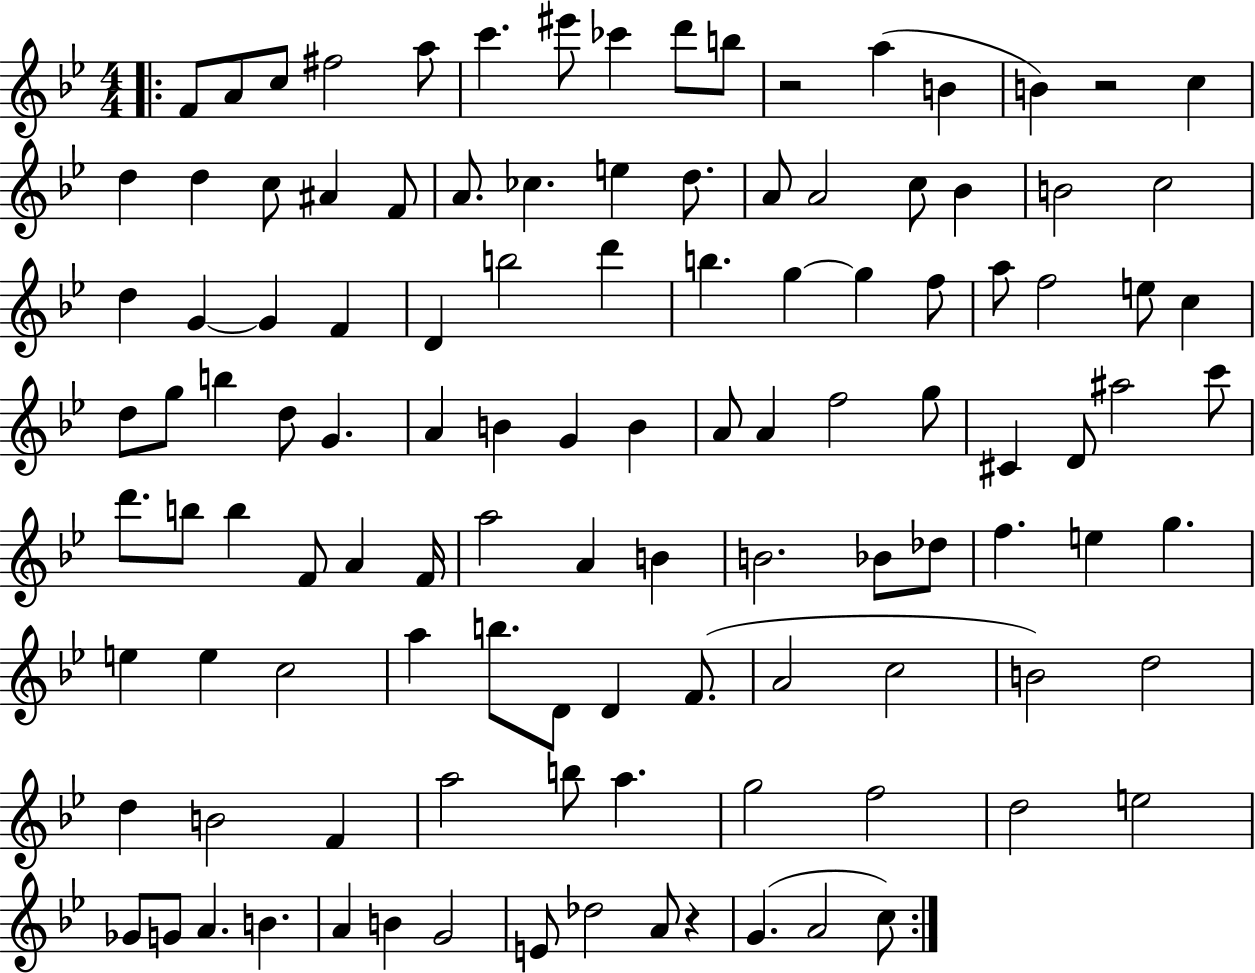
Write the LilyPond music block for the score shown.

{
  \clef treble
  \numericTimeSignature
  \time 4/4
  \key bes \major
  \repeat volta 2 { \bar ".|:" f'8 a'8 c''8 fis''2 a''8 | c'''4. eis'''8 ces'''4 d'''8 b''8 | r2 a''4( b'4 | b'4) r2 c''4 | \break d''4 d''4 c''8 ais'4 f'8 | a'8. ces''4. e''4 d''8. | a'8 a'2 c''8 bes'4 | b'2 c''2 | \break d''4 g'4~ g'4 f'4 | d'4 b''2 d'''4 | b''4. g''4~ g''4 f''8 | a''8 f''2 e''8 c''4 | \break d''8 g''8 b''4 d''8 g'4. | a'4 b'4 g'4 b'4 | a'8 a'4 f''2 g''8 | cis'4 d'8 ais''2 c'''8 | \break d'''8. b''8 b''4 f'8 a'4 f'16 | a''2 a'4 b'4 | b'2. bes'8 des''8 | f''4. e''4 g''4. | \break e''4 e''4 c''2 | a''4 b''8. d'8 d'4 f'8.( | a'2 c''2 | b'2) d''2 | \break d''4 b'2 f'4 | a''2 b''8 a''4. | g''2 f''2 | d''2 e''2 | \break ges'8 g'8 a'4. b'4. | a'4 b'4 g'2 | e'8 des''2 a'8 r4 | g'4.( a'2 c''8) | \break }
}